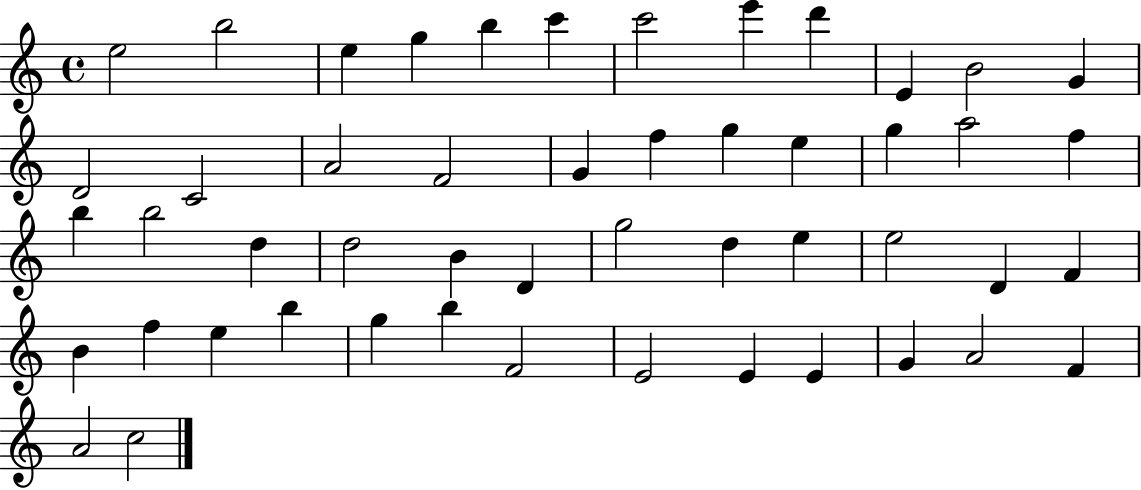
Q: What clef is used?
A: treble